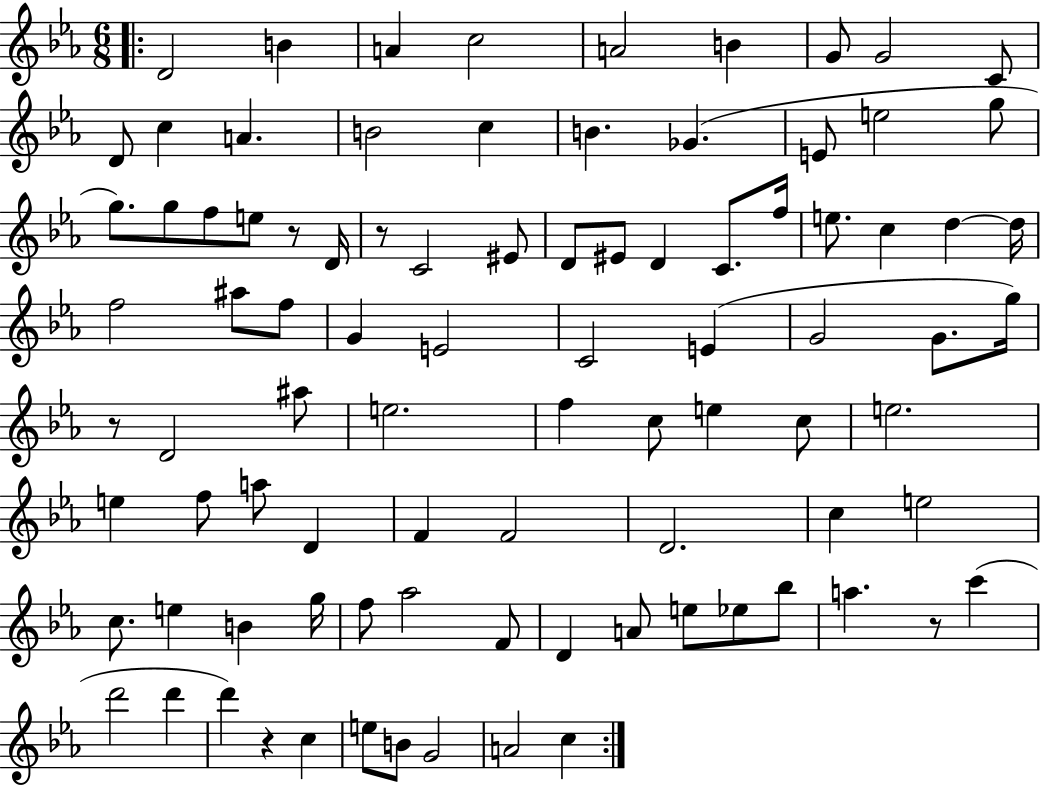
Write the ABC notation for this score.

X:1
T:
M:6/8
L:1/8
K:Eb
|: D4 =B2 | =A2 c4 | =A4 =B2 | G G4 C |
D c2 =A3 | =B4 c2 | =B3 (_G3 | =E =e4 g |
g3/2) g f =e z D/2 | z C4 ^E | D ^E D2 C3/2 f/2 | =e3/2 c2 d2- d/2 |
f4 ^a f | G2 =E4 | C4 (=E2 | G4 G3/2 g/2) |
z D4 ^a | =e6 | f2 c =e2 c | =e6 |
=e2 f =a D2 | F2 F4 | D6 | c2 =e4 |
c3/2 =e2 =B2 g/2 | f a4 F | D2 =A =e _e b | =a3 z (c'2 |
d'4 d'2 | d'2) z2 c2 | =e =B G4 | =A4 c2 :|